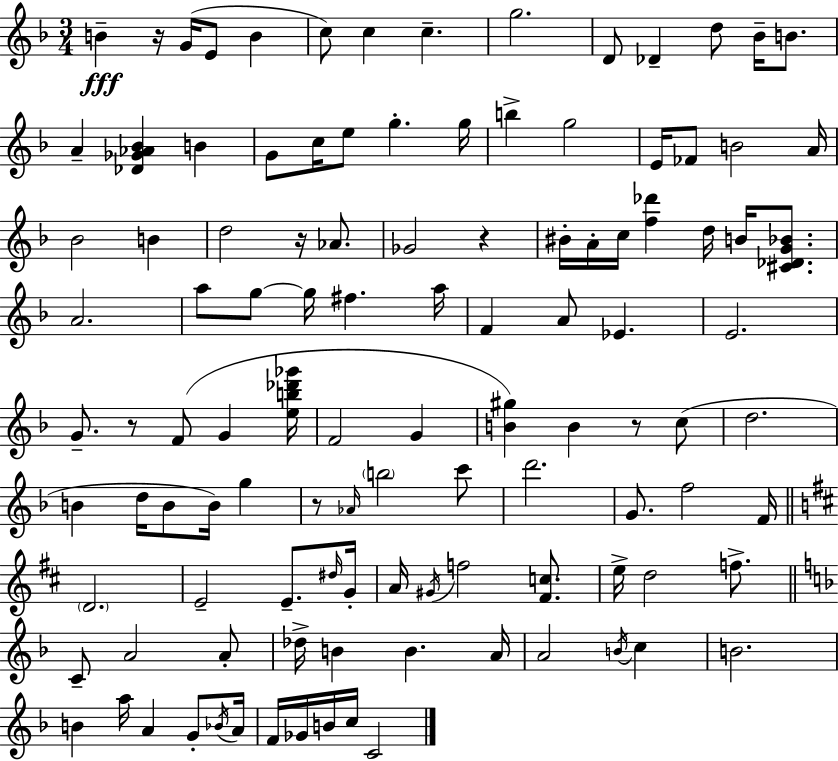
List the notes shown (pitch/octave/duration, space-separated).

B4/q R/s G4/s E4/e B4/q C5/e C5/q C5/q. G5/h. D4/e Db4/q D5/e Bb4/s B4/e. A4/q [Db4,Gb4,Ab4,Bb4]/q B4/q G4/e C5/s E5/e G5/q. G5/s B5/q G5/h E4/s Fb4/e B4/h A4/s Bb4/h B4/q D5/h R/s Ab4/e. Gb4/h R/q B#4/s A4/s C5/s [F5,Db6]/q D5/s B4/s [C#4,Db4,G4,Bb4]/e. A4/h. A5/e G5/e G5/s F#5/q. A5/s F4/q A4/e Eb4/q. E4/h. G4/e. R/e F4/e G4/q [E5,B5,Db6,Gb6]/s F4/h G4/q [B4,G#5]/q B4/q R/e C5/e D5/h. B4/q D5/s B4/e B4/s G5/q R/e {Ab4/s} B5/h C6/e D6/h. G4/e. F5/h F4/s D4/h. E4/h E4/e. {D#5/s} G4/s A4/s {G#4/s} F5/h [F#4,C5]/e. E5/s D5/h F5/e. C4/e A4/h A4/e Db5/s B4/q B4/q. A4/s A4/h {B4/s} C5/q B4/h. B4/q A5/s A4/q G4/e {Bb4/s} A4/s F4/s Gb4/s B4/s C5/s C4/h